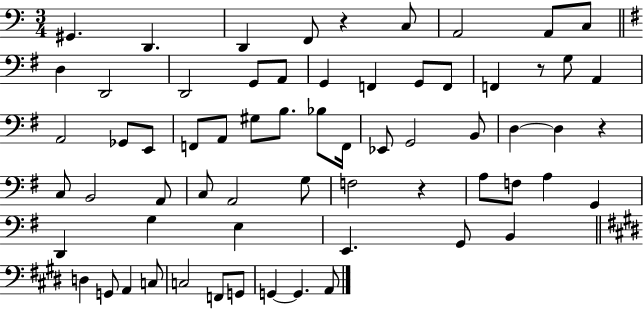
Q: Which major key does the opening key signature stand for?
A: C major